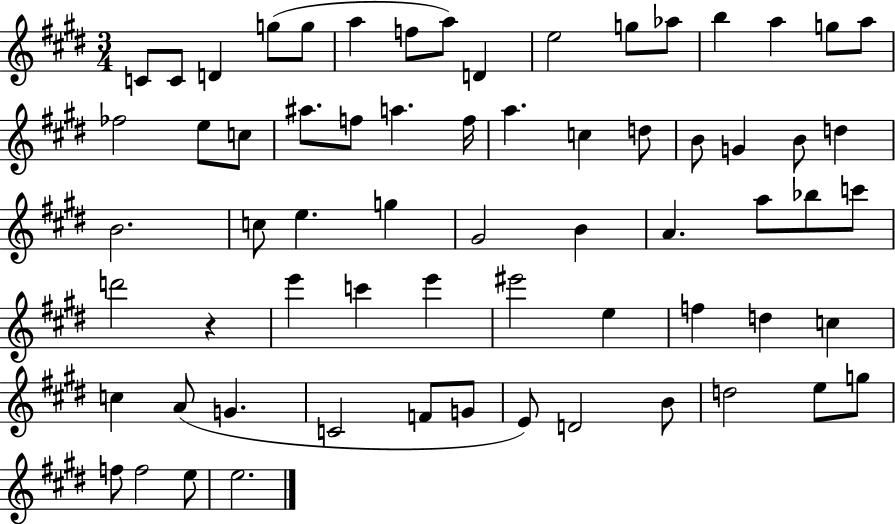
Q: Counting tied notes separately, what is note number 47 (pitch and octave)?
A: F5